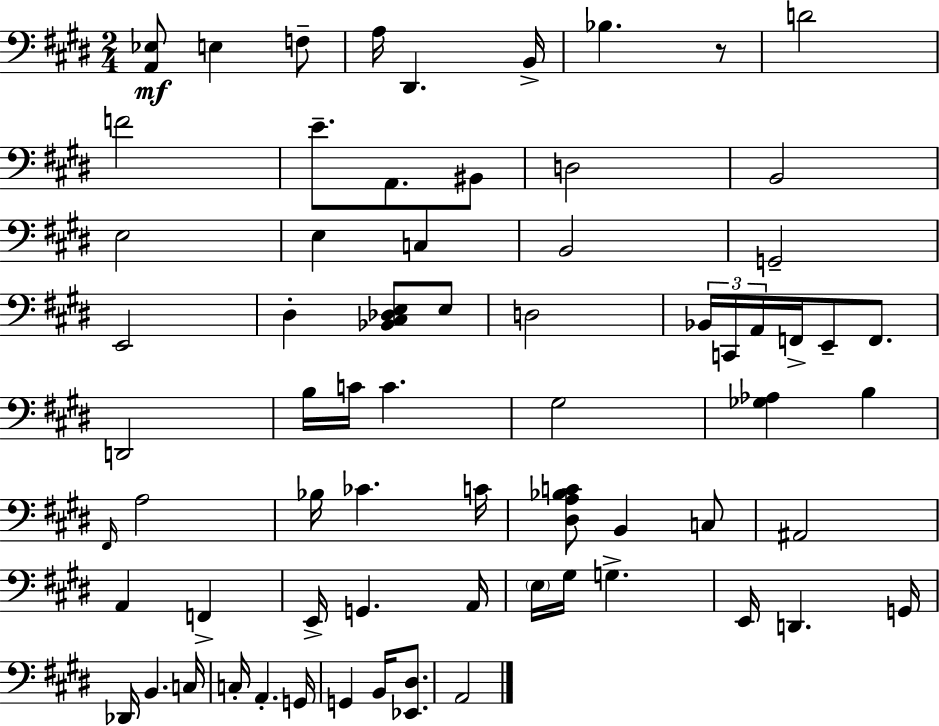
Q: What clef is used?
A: bass